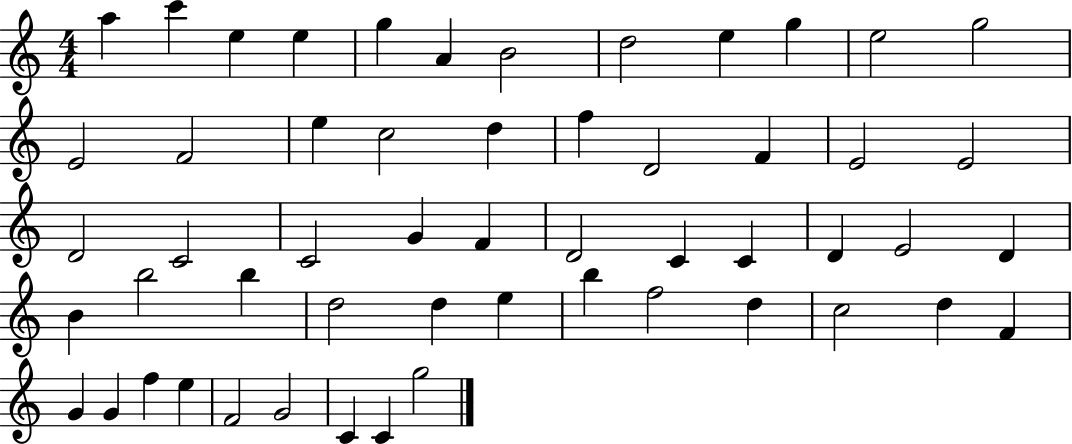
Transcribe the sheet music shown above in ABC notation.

X:1
T:
M:4/4
L:1/8
K:C
a2 c'2 e2 e2 | g2 A2 B4 | d4 e2 g2 | e4 g4 |
E4 F4 | e2 c4 d2 | f2 D4 F2 | E4 E4 |
D4 C4 | C4 G2 F2 | D4 C2 C2 | D2 E4 D2 |
B2 b4 b2 | d4 d2 e2 | b2 f4 d2 | c4 d2 F2 |
G2 G2 f2 e2 | F4 G4 | C2 C2 g4 |]